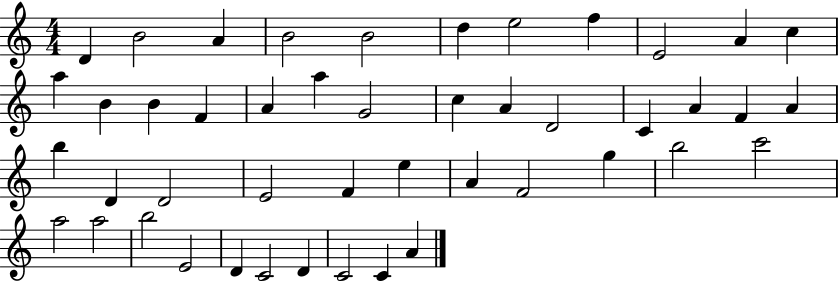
D4/q B4/h A4/q B4/h B4/h D5/q E5/h F5/q E4/h A4/q C5/q A5/q B4/q B4/q F4/q A4/q A5/q G4/h C5/q A4/q D4/h C4/q A4/q F4/q A4/q B5/q D4/q D4/h E4/h F4/q E5/q A4/q F4/h G5/q B5/h C6/h A5/h A5/h B5/h E4/h D4/q C4/h D4/q C4/h C4/q A4/q